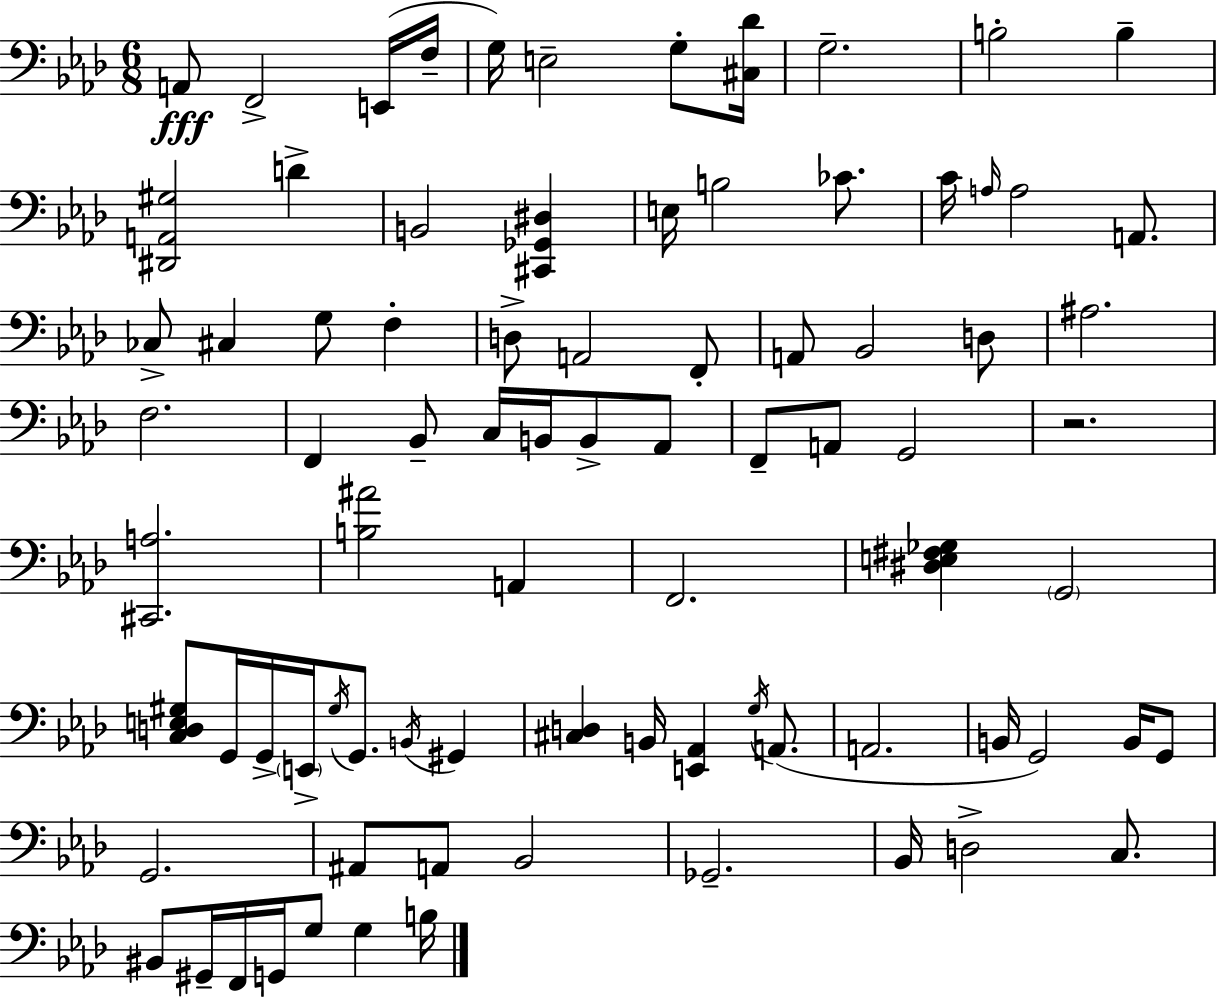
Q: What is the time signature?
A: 6/8